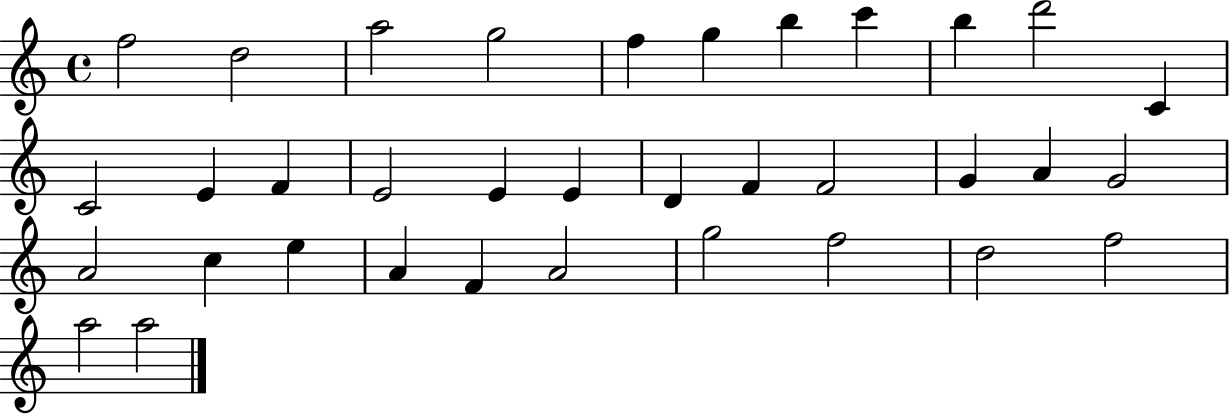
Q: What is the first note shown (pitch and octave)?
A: F5